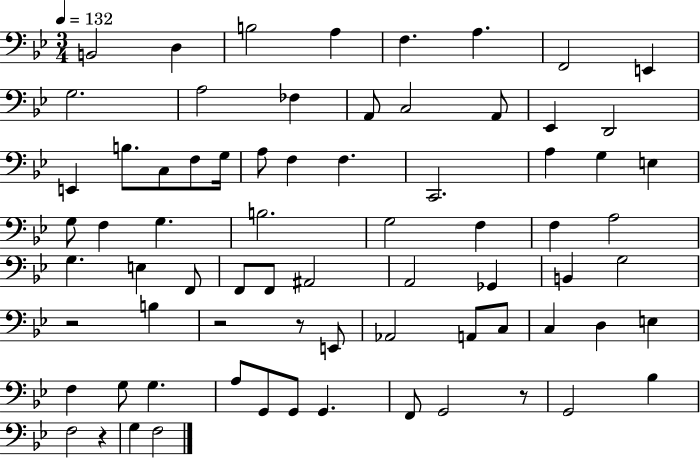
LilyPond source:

{
  \clef bass
  \numericTimeSignature
  \time 3/4
  \key bes \major
  \tempo 4 = 132
  b,2 d4 | b2 a4 | f4. a4. | f,2 e,4 | \break g2. | a2 fes4 | a,8 c2 a,8 | ees,4 d,2 | \break e,4 b8. c8 f8 g16 | a8 f4 f4. | c,2. | a4 g4 e4 | \break g8 f4 g4. | b2. | g2 f4 | f4 a2 | \break g4. e4 f,8 | f,8 f,8 ais,2 | a,2 ges,4 | b,4 g2 | \break r2 b4 | r2 r8 e,8 | aes,2 a,8 c8 | c4 d4 e4 | \break f4 g8 g4. | a8 g,8 g,8 g,4. | f,8 g,2 r8 | g,2 bes4 | \break f2 r4 | g4 f2 | \bar "|."
}